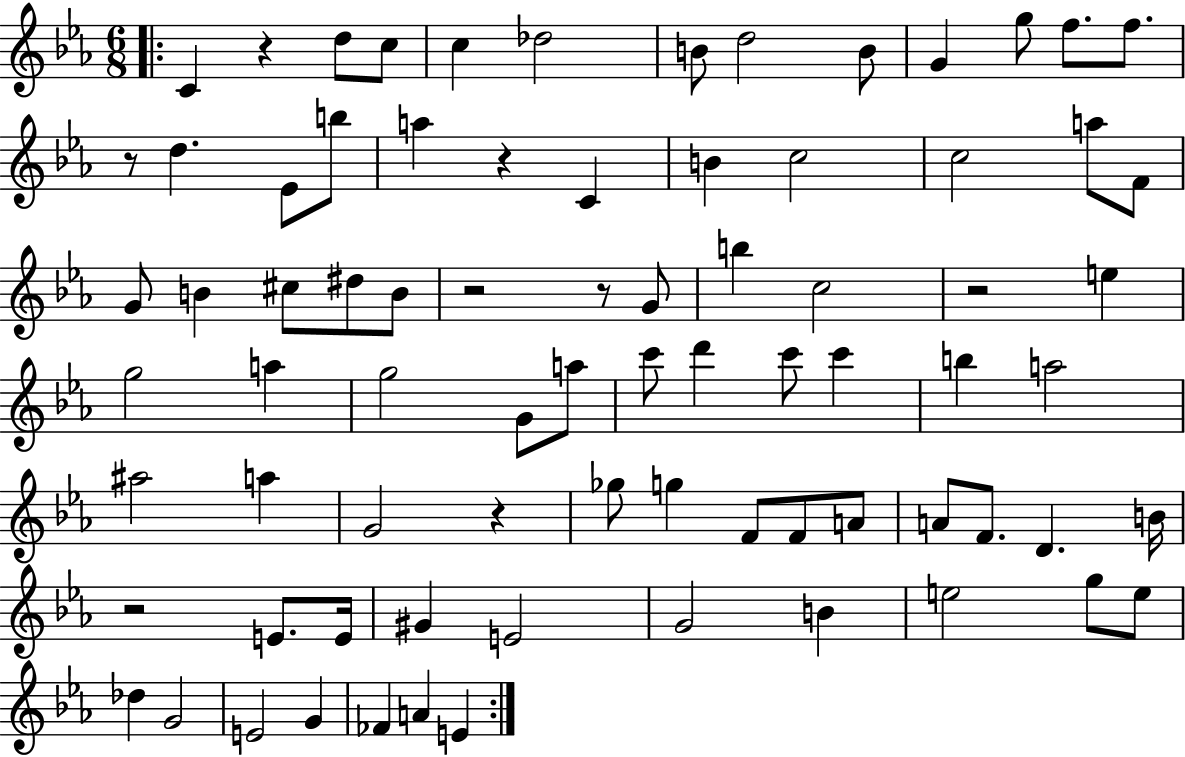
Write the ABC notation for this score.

X:1
T:
M:6/8
L:1/8
K:Eb
|: C2 z2 d c | c2 _d4 | =B d4 =B | G2 g f3/2 f3/2 |
z d3 E =b | =a2 z2 C2 | =B2 c4 | c4 =a F |
G =B2 ^c ^d =B | z4 z G | =b2 c4 | z4 =e2 |
g4 =a2 | g4 G =a | c' d'2 c' c'2 | =b2 =a4 |
^a4 =a2 | G4 z2 | _g =g2 F F =A | =A F3/2 D3 =B/2 |
z4 =E3/2 =E/2 | ^G2 =E4 | G4 =B2 | =e4 g =e |
_d2 G4 | =E4 G2 | _F2 =A2 =E2 :|